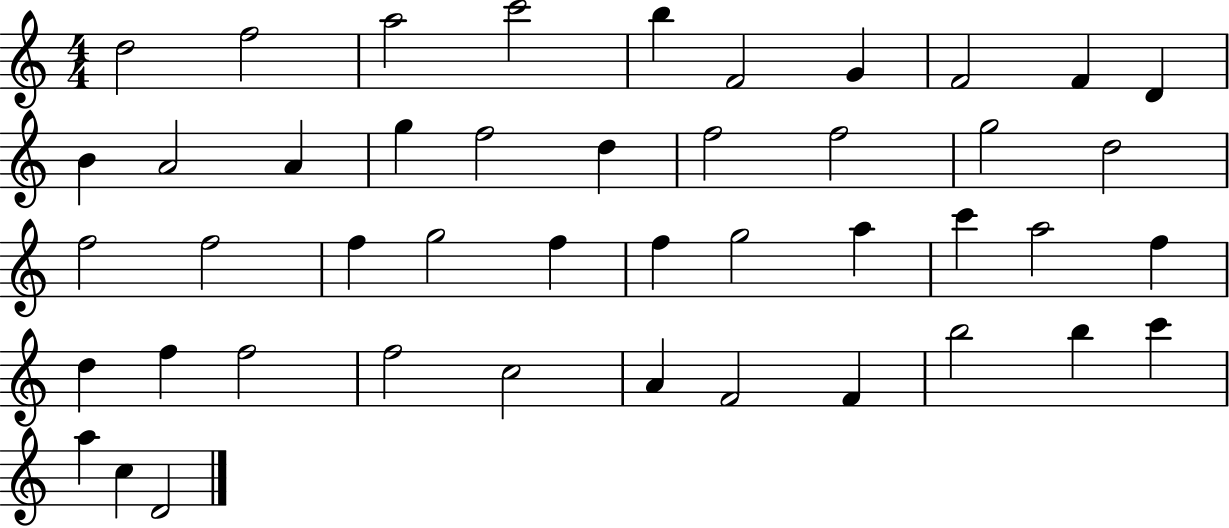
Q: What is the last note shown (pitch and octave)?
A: D4